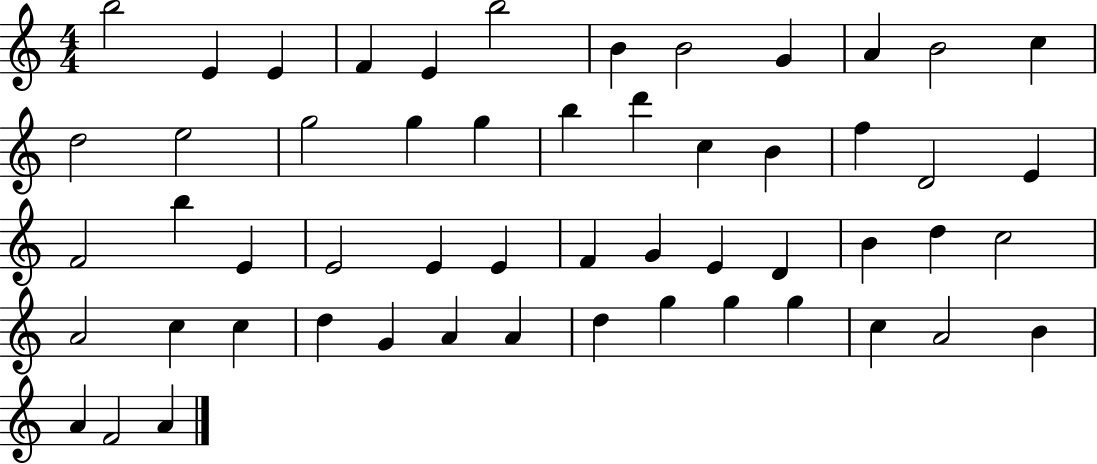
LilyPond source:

{
  \clef treble
  \numericTimeSignature
  \time 4/4
  \key c \major
  b''2 e'4 e'4 | f'4 e'4 b''2 | b'4 b'2 g'4 | a'4 b'2 c''4 | \break d''2 e''2 | g''2 g''4 g''4 | b''4 d'''4 c''4 b'4 | f''4 d'2 e'4 | \break f'2 b''4 e'4 | e'2 e'4 e'4 | f'4 g'4 e'4 d'4 | b'4 d''4 c''2 | \break a'2 c''4 c''4 | d''4 g'4 a'4 a'4 | d''4 g''4 g''4 g''4 | c''4 a'2 b'4 | \break a'4 f'2 a'4 | \bar "|."
}